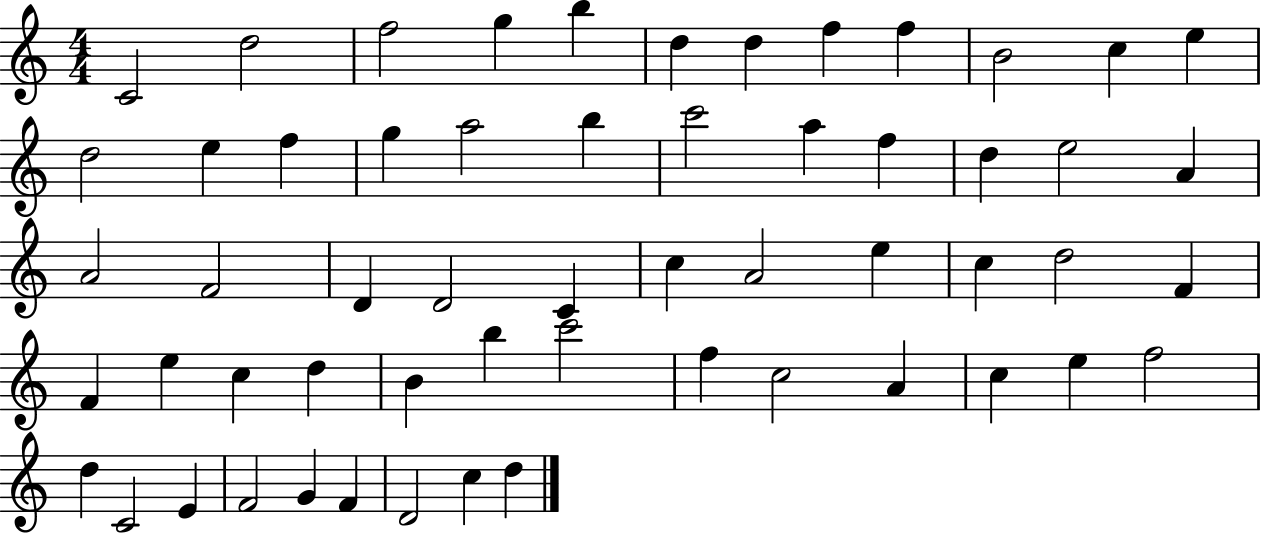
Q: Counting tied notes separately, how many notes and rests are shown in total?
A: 57